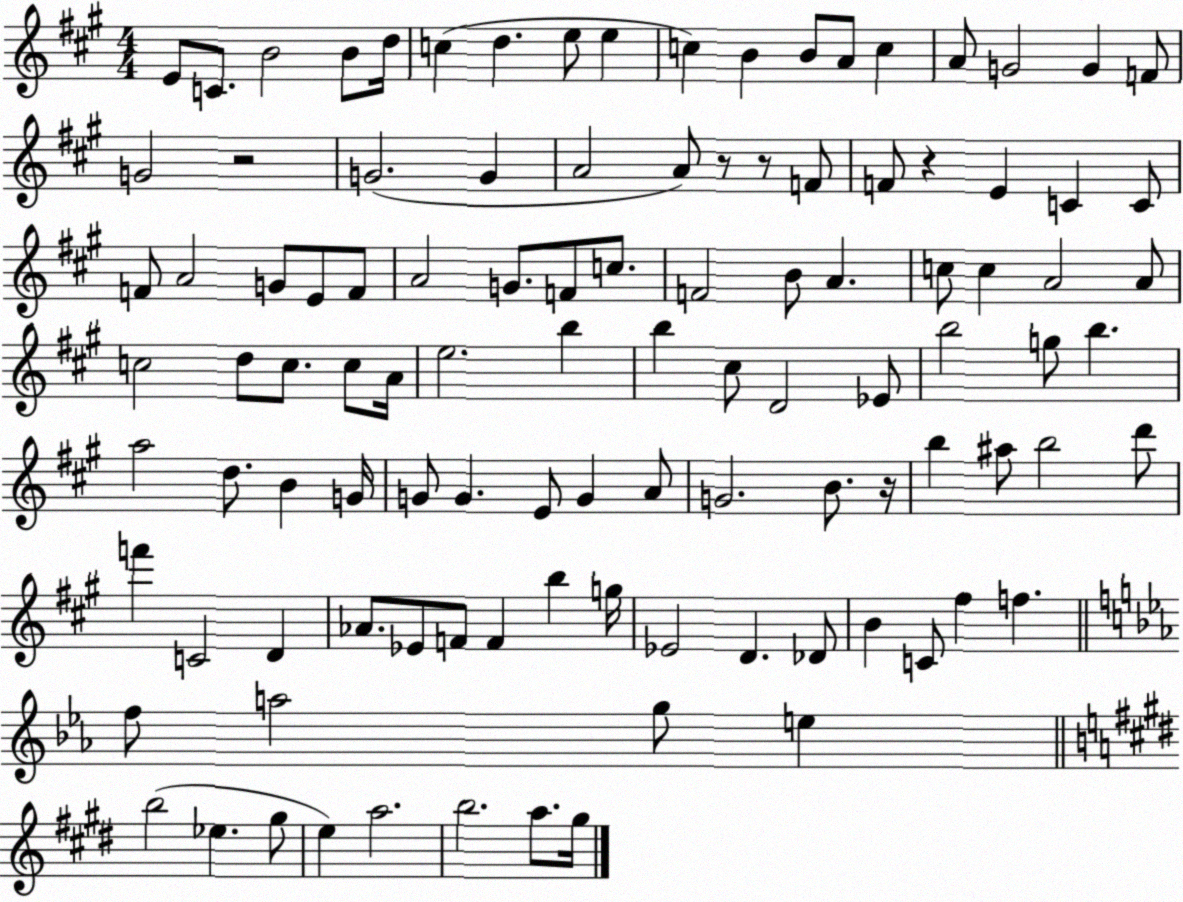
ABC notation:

X:1
T:
M:4/4
L:1/8
K:A
E =C3/2 B4 B d/2 | (=c2 d3 e e2 | =c2) B2 B A =c2 | A =G4 =G2 =F |
=G4 z4 | (=G6 =G2 | A4 A) z z =F | =F z2 E2 =C2 =C |
=F A4 =G E =F | A4 =G3/2 =F =c3/2 | =F4 B A3 | =c =c2 A4 A |
=c4 d =c3/2 =c A/2 | e6 b2 | b2 c D4 _E | b4 =g b3 |
a4 d3/2 B2 =G/2 | =G =G3 E =G2 A | =G6 B3/2 z/2 | b2 ^a b4 d' |
=f'2 =C4 D2 | _A3/2 _E =F =F2 b2 =g/2 | _E4 D3 _D | B2 =C f2 =f3 ||
K:Cm
f =a4 g =e2 ||
K:E
(b4 _e3 g | e2) a6 | b6 a3/2 g/2 |]